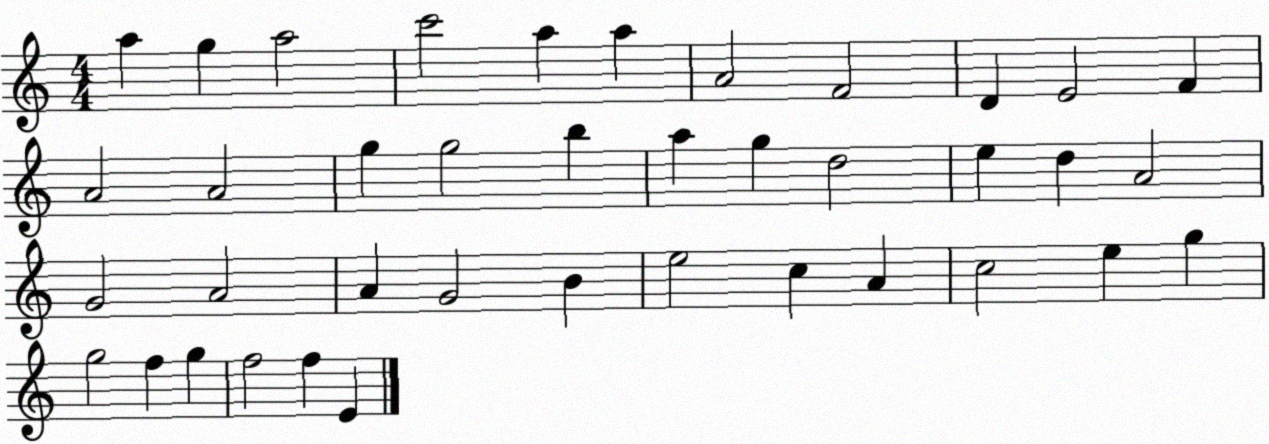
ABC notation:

X:1
T:
M:4/4
L:1/8
K:C
a2 g2 a4 | c'4 a2 a2 | A4 F4 | D2 E4 F2 |
A4 A4 | g2 g4 b2 | a2 g2 d4 | e2 d2 A4 |
G4 A4 | A2 G4 B2 | e4 c2 A2 | c4 e2 g2 |
g4 f2 g2 | f4 f2 E2 |]